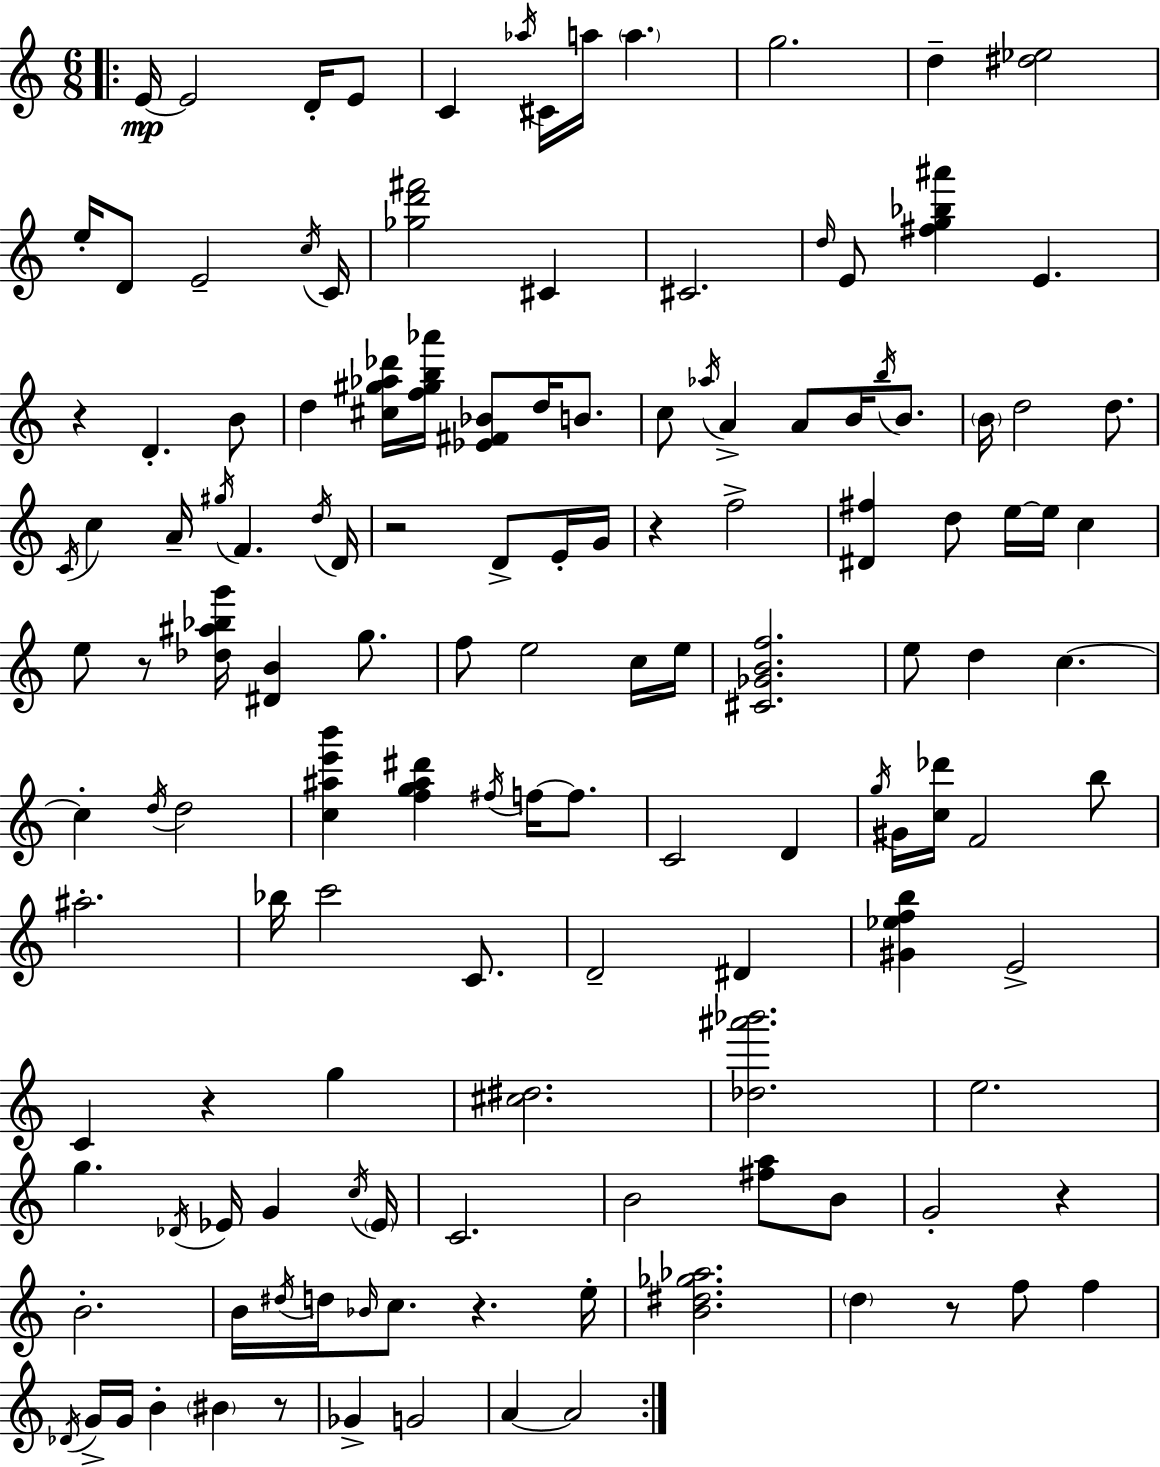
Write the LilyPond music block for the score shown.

{
  \clef treble
  \numericTimeSignature
  \time 6/8
  \key c \major
  \repeat volta 2 { \bar ".|:" e'16~\mp e'2 d'16-. e'8 | c'4 \acciaccatura { aes''16 } cis'16 a''16 \parenthesize a''4. | g''2. | d''4-- <dis'' ees''>2 | \break e''16-. d'8 e'2-- \acciaccatura { c''16 } c'16 | <ges'' d''' fis'''>2 cis'4 | cis'2. | \grace { d''16 } e'8 <fis'' g'' bes'' ais'''>4 e'4. | \break r4 d'4.-. b'8 | d''4 <cis'' gis'' aes'' des'''>16 <f'' gis'' b'' aes'''>16 <ees' fis' bes'>8 d''16 b'8. | c''8 \acciaccatura { aes''16 } a'4-> a'8 b'16 \acciaccatura { b''16 } b'8. | \parenthesize b'16 d''2 d''8. | \break \acciaccatura { c'16 } c''4 a'16-- \acciaccatura { gis''16 } f'4. \acciaccatura { d''16 } d'16 | r2 d'8-> e'16-. g'16 | r4 f''2-> | <dis' fis''>4 d''8 e''16~ e''16 c''4 | \break e''8 r8 <des'' ais'' bes'' g'''>16 <dis' b'>4 g''8. | f''8 e''2 c''16 e''16 | <cis' ges' b' f''>2. | e''8 d''4 c''4.~ | \break c''4-. \acciaccatura { d''16 } d''2 | <c'' ais'' e''' b'''>4 <f'' g'' ais'' dis'''>4 \acciaccatura { fis''16 } f''16~ f''8. | c'2 d'4 | \acciaccatura { g''16 } gis'16 <c'' des'''>16 f'2 b''8 | \break ais''2.-. | bes''16 c'''2 c'8. | d'2-- dis'4 | <gis' ees'' f'' b''>4 e'2-> | \break c'4 r4 g''4 | <cis'' dis''>2. | <des'' ais''' bes'''>2. | e''2. | \break g''4. \acciaccatura { des'16 } ees'16 g'4 \acciaccatura { c''16 } \parenthesize ees'16 | c'2. | b'2 <fis'' a''>8 b'8 | g'2-. r4 | \break b'2.-. | b'16 \acciaccatura { dis''16 } d''16 \grace { bes'16 } c''8. r4. e''16-. | <b' dis'' ges'' aes''>2. | \parenthesize d''4 r8 f''8 f''4 | \break \acciaccatura { des'16 } g'16-> g'16 b'4-. \parenthesize bis'4 r8 | ges'4-> g'2 | a'4~ a'2 | }
}